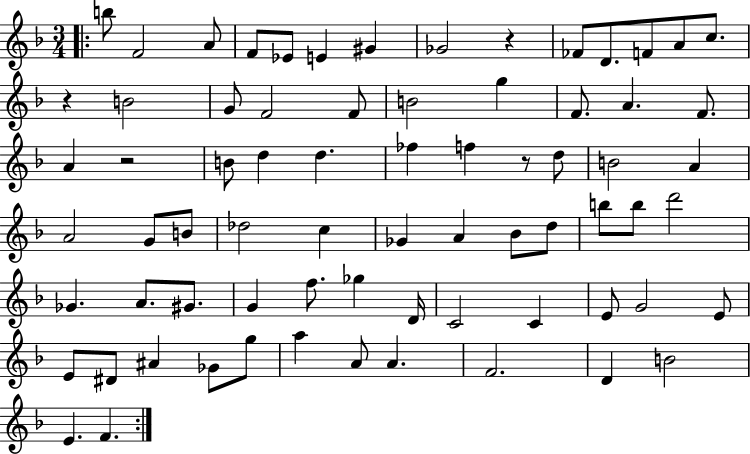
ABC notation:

X:1
T:
M:3/4
L:1/8
K:F
|: =b F4 A | F _E =E2 ^G2 | _G4 z2 | _F D3/2 =F A c3/2 |
z2 =B4 | G F4 F | =B4 g2 | F3/2 A3 F3/2 |
A2 z4 | =B d2 d3 | _f2 =f2 z d | =B4 A2 |
A4 G =B | _d4 c2 | _G2 A2 B d | =b =b d'4 |
_G3 A3/2 ^G3/2 | G2 f3/2 _g2 D/2 | C4 C2 | E G4 E |
E ^D ^A2 _G =g | a2 A A3 | F6 | D2 =B4 |
E3 F3 :|